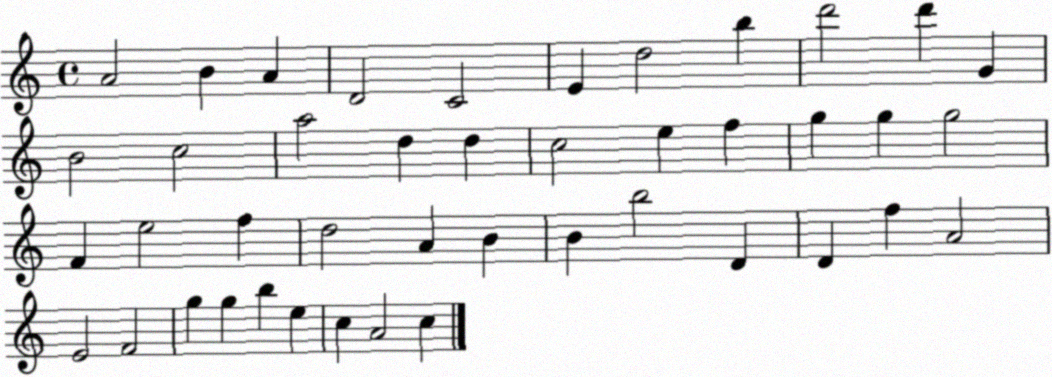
X:1
T:
M:C
L:1/8
K:C
A4 B2 A2 | D4 C4 | E2 d4 b2 | d'4 d'2 G2 |
B4 c4 | a4 d2 d2 | c4 e2 f2 | g2 g2 g4 |
F2 e4 f2 | d4 A2 B2 | B2 b4 D2 | D2 f2 A4 |
E4 F4 | g2 g2 b2 e2 | c2 A4 c2 |]